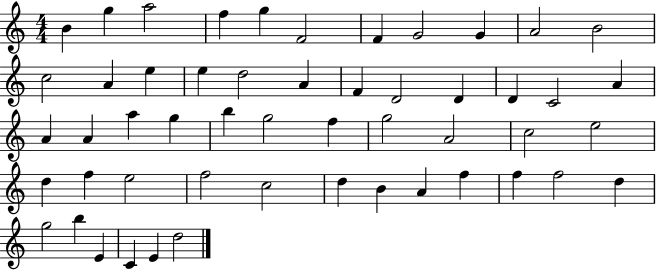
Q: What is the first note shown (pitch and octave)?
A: B4